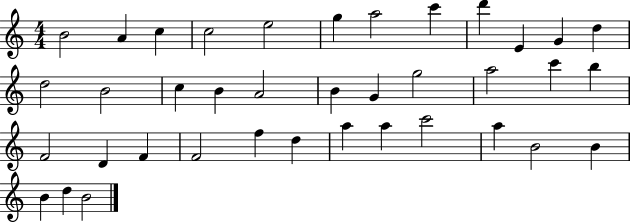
X:1
T:
M:4/4
L:1/8
K:C
B4 A2 c2 | c4 e4 | g2 a4 c'2 | d'2 E2 G2 d2 |
d4 B4 | c2 B2 A4 | B2 G2 g4 | a4 c'2 b2 |
F4 D2 F2 | F4 f2 d2 | a2 a2 c'4 | a2 B4 B2 |
B2 d2 B4 |]